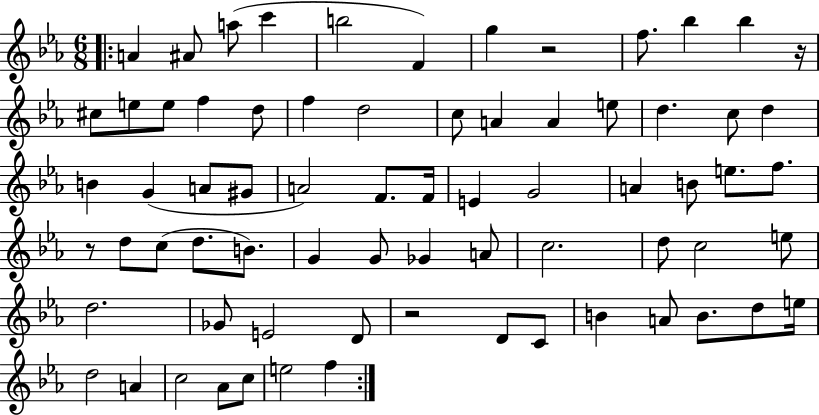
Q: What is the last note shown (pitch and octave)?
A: F5